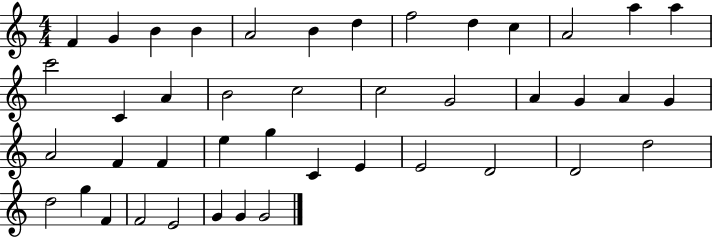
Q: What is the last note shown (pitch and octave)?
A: G4